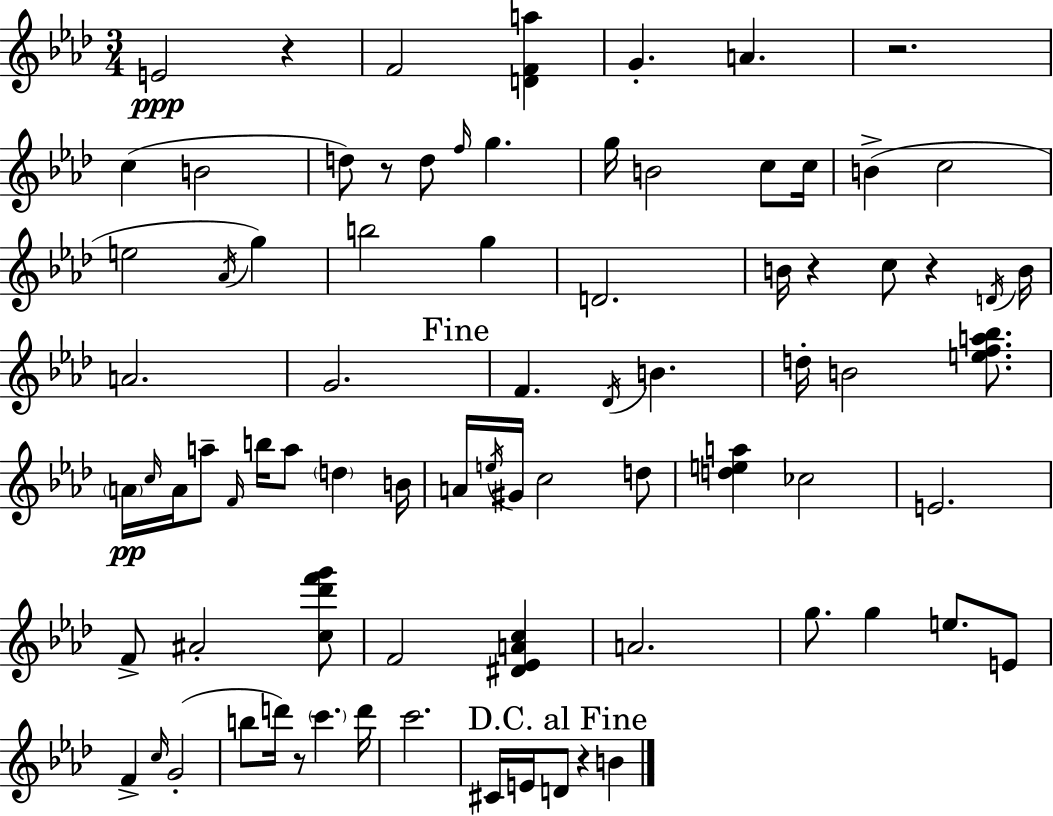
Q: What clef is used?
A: treble